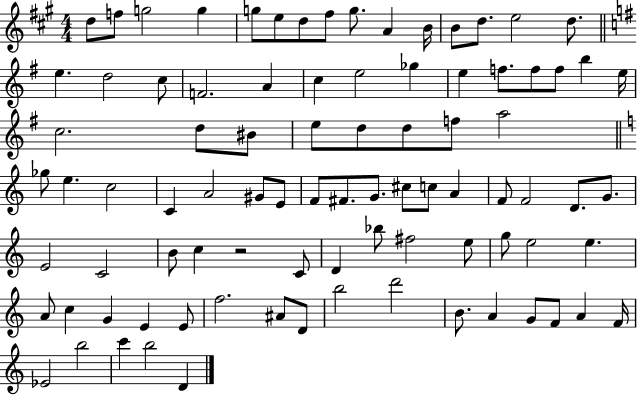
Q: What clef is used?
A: treble